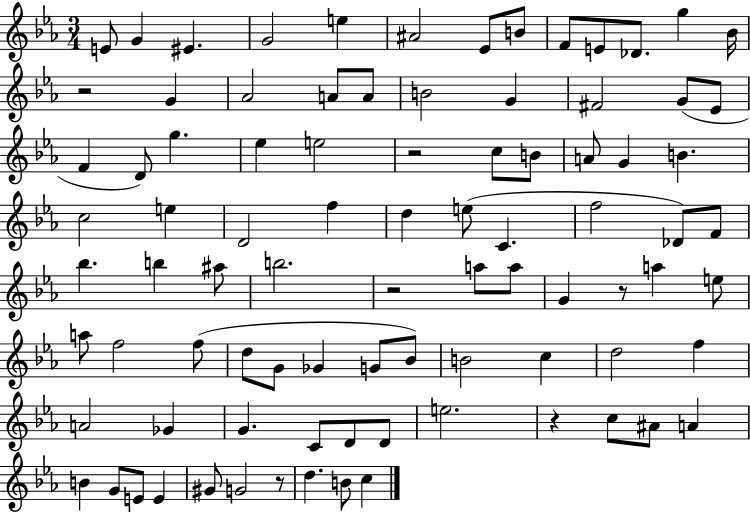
{
  \clef treble
  \numericTimeSignature
  \time 3/4
  \key ees \major
  e'8 g'4 eis'4. | g'2 e''4 | ais'2 ees'8 b'8 | f'8 e'8 des'8. g''4 bes'16 | \break r2 g'4 | aes'2 a'8 a'8 | b'2 g'4 | fis'2 g'8( ees'8 | \break f'4 d'8) g''4. | ees''4 e''2 | r2 c''8 b'8 | a'8 g'4 b'4. | \break c''2 e''4 | d'2 f''4 | d''4 e''8( c'4. | f''2 des'8) f'8 | \break bes''4. b''4 ais''8 | b''2. | r2 a''8 a''8 | g'4 r8 a''4 e''8 | \break a''8 f''2 f''8( | d''8 g'8 ges'4 g'8 bes'8) | b'2 c''4 | d''2 f''4 | \break a'2 ges'4 | g'4. c'8 d'8 d'8 | e''2. | r4 c''8 ais'8 a'4 | \break b'4 g'8 e'8 e'4 | gis'8 g'2 r8 | d''4. b'8 c''4 | \bar "|."
}